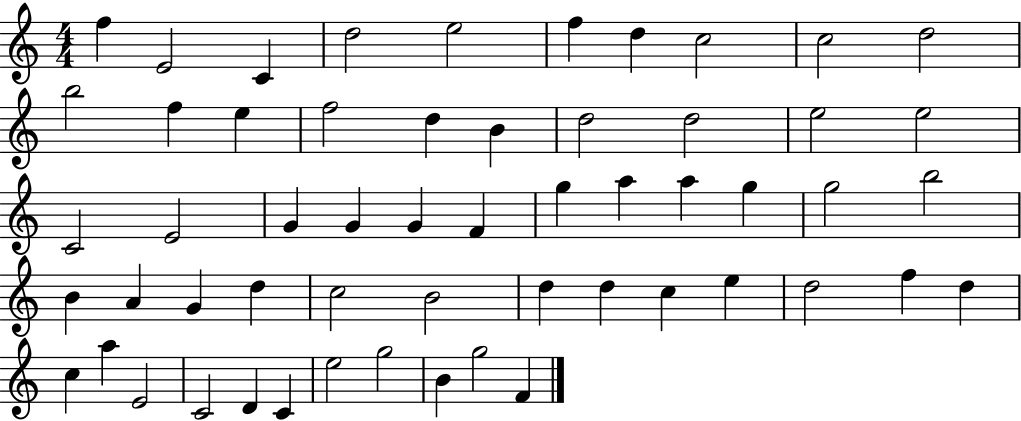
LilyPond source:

{
  \clef treble
  \numericTimeSignature
  \time 4/4
  \key c \major
  f''4 e'2 c'4 | d''2 e''2 | f''4 d''4 c''2 | c''2 d''2 | \break b''2 f''4 e''4 | f''2 d''4 b'4 | d''2 d''2 | e''2 e''2 | \break c'2 e'2 | g'4 g'4 g'4 f'4 | g''4 a''4 a''4 g''4 | g''2 b''2 | \break b'4 a'4 g'4 d''4 | c''2 b'2 | d''4 d''4 c''4 e''4 | d''2 f''4 d''4 | \break c''4 a''4 e'2 | c'2 d'4 c'4 | e''2 g''2 | b'4 g''2 f'4 | \break \bar "|."
}